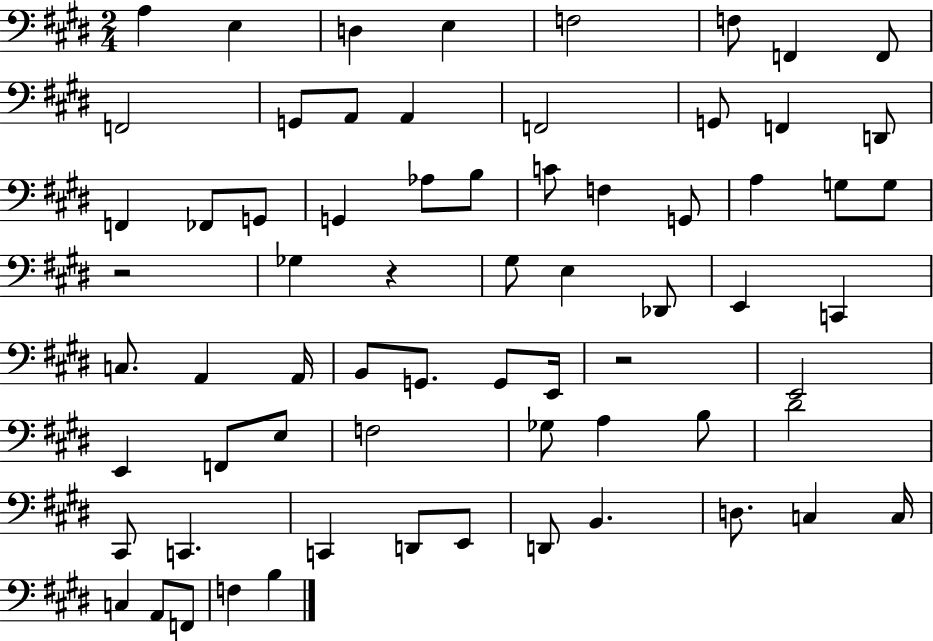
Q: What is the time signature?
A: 2/4